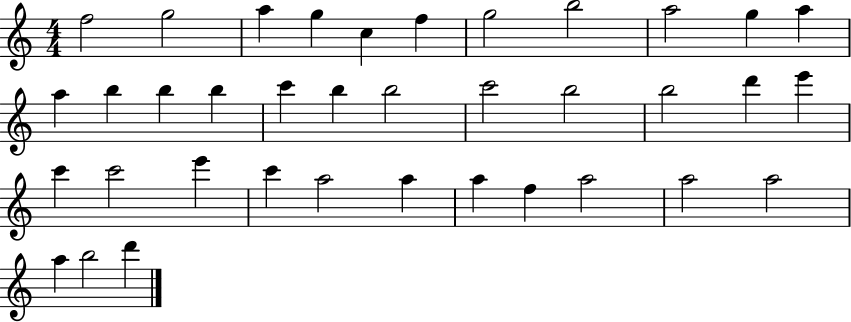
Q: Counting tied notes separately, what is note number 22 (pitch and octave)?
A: D6